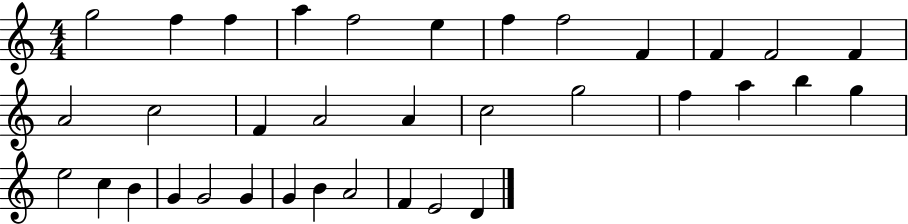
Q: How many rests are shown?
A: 0